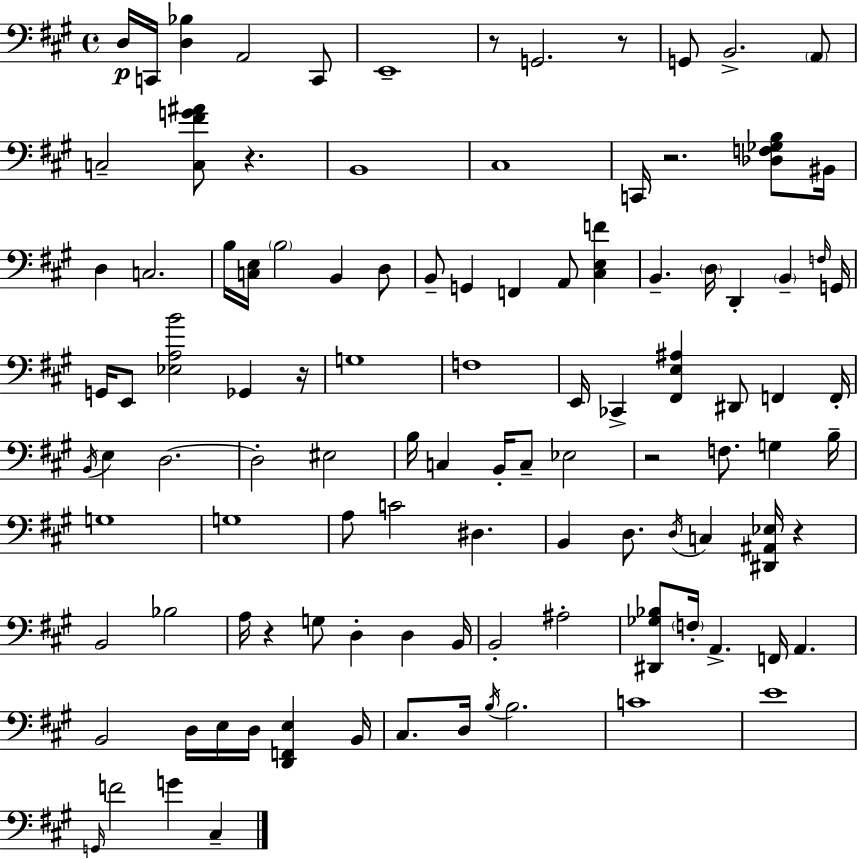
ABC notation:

X:1
T:
M:C
L:1/8
K:A clef=bass
!p!D,/2 =C,,/2 [D,_B,]2 A,,4 =C,, | !tenuto!E,,8 | z =G,,6 z | =G,, !accent!B,,6 A,, |
!tenuto!=C,4 [=C,F=G^A] z3 | B,,8 | C,8 | =C,,/2 z6 [_D,=F,_G,B,] ^B,,/2 |
D,2 =C,6 | B,/2 [=C,E,]/2 B,4 B,,2 D, | !tenuto!B,, =G,,2 =F,,2 A,, [C,E,=F]2 | !tenuto!B,,3 D,/2 .D,,2 !tenuto!B,,2 {=F,/2} =G,,/2 |
=G,,/2 E,, [_E,A,B]4 _G,,2 z/2 | =G,8 | =F,8 | E,,/2 !accent!_C,,2 [F,,E,^A,]2 ^D,, =F,,2 .=F,,/2 |
{/B,,/2} E,2 D,6- | .D,4 ^E,4 | B,/2 =C,2 .B,,/2 !tenuto!=C, _E,4 | z4 =F,3/2 =G,2 !tenuto!B,/2 |
=G,8 | =G,8 | A, =C4 ^D,3 | B,,2 D,3/2 {/D,/2} =C,2 [^D,,^A,,_E,]/2 z2 |
B,,4 _B,4 | A,/2 z2 =G, .D,2 D,2 B,,/2 | .B,,4 .^A,4 | [^D,,_G,_B,] .=F,/2 !accent!A,,3 =F,,/2 A,,3 |
B,,4 D,/2 E,/2 D,/2 [D,,=F,,E,]2 B,,/2 | C,3/2 D,/2 {/B,/2} B,6 | =C8 | E8 |
{=G,,/2} =F4 =G2 !tenuto!C,2 |]